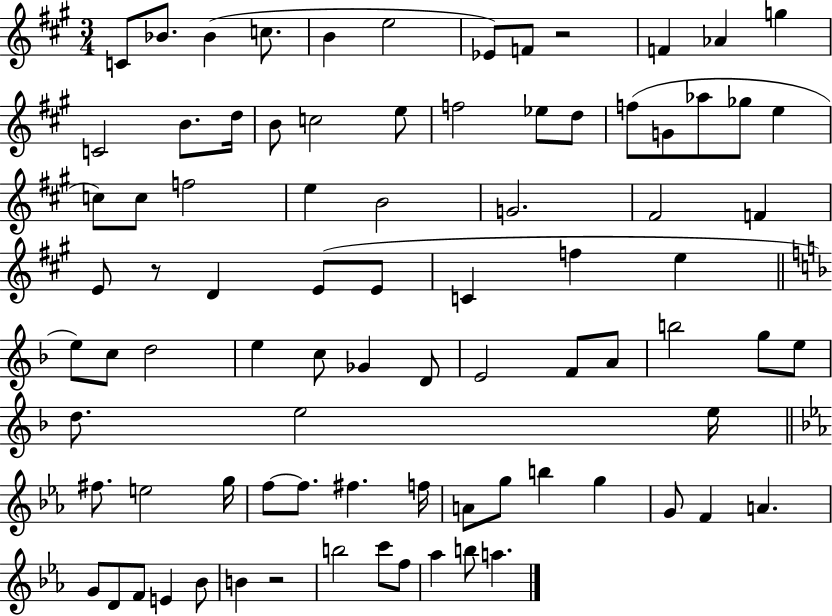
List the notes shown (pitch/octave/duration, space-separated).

C4/e Bb4/e. Bb4/q C5/e. B4/q E5/h Eb4/e F4/e R/h F4/q Ab4/q G5/q C4/h B4/e. D5/s B4/e C5/h E5/e F5/h Eb5/e D5/e F5/e G4/e Ab5/e Gb5/e E5/q C5/e C5/e F5/h E5/q B4/h G4/h. F#4/h F4/q E4/e R/e D4/q E4/e E4/e C4/q F5/q E5/q E5/e C5/e D5/h E5/q C5/e Gb4/q D4/e E4/h F4/e A4/e B5/h G5/e E5/e D5/e. E5/h E5/s F#5/e. E5/h G5/s F5/e F5/e. F#5/q. F5/s A4/e G5/e B5/q G5/q G4/e F4/q A4/q. G4/e D4/e F4/e E4/q Bb4/e B4/q R/h B5/h C6/e F5/e Ab5/q B5/e A5/q.